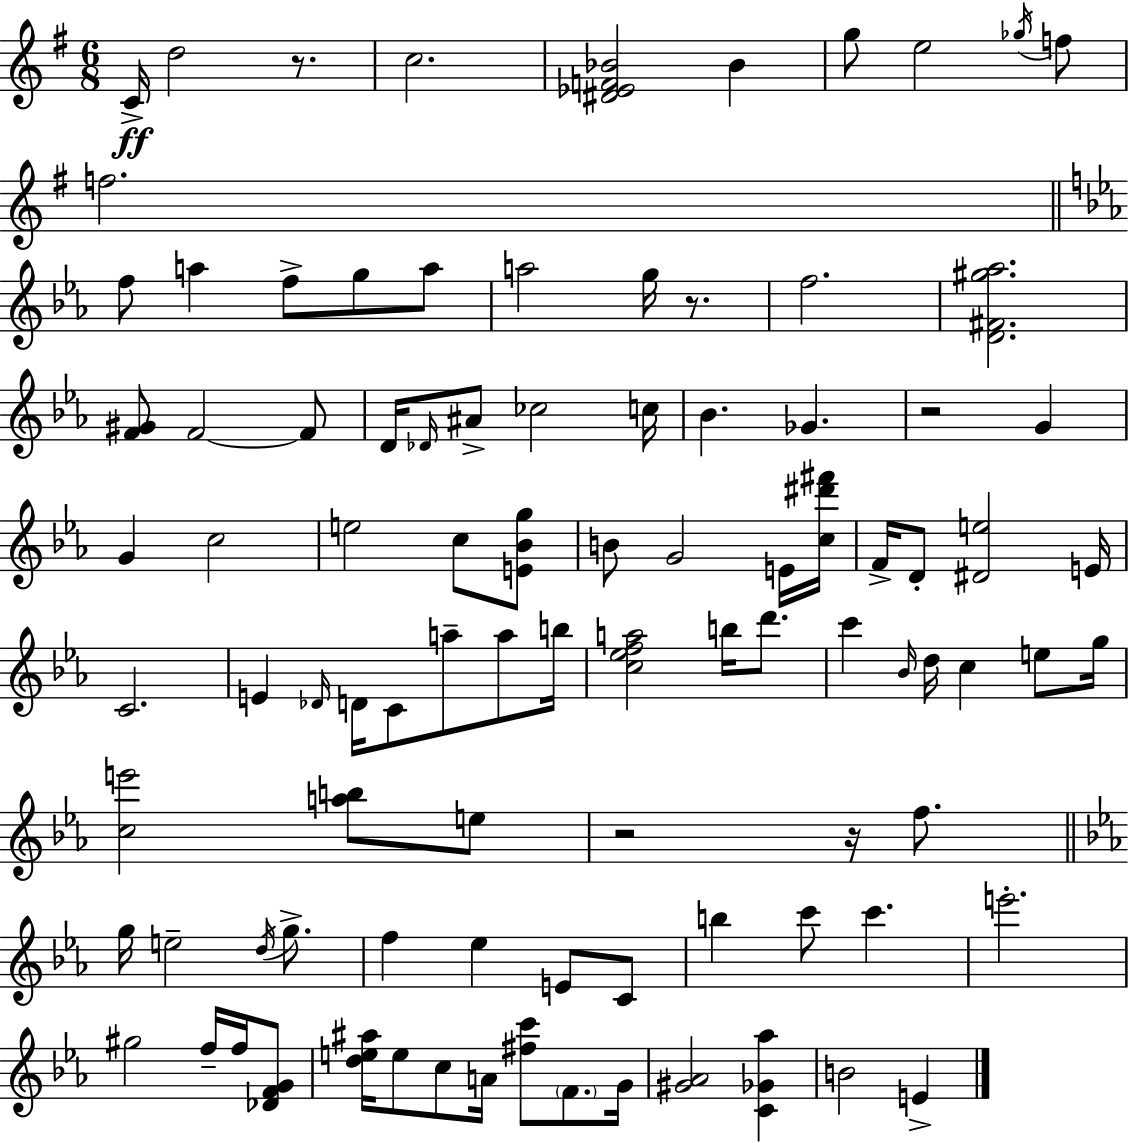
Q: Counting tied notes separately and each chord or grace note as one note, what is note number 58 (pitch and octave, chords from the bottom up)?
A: C5